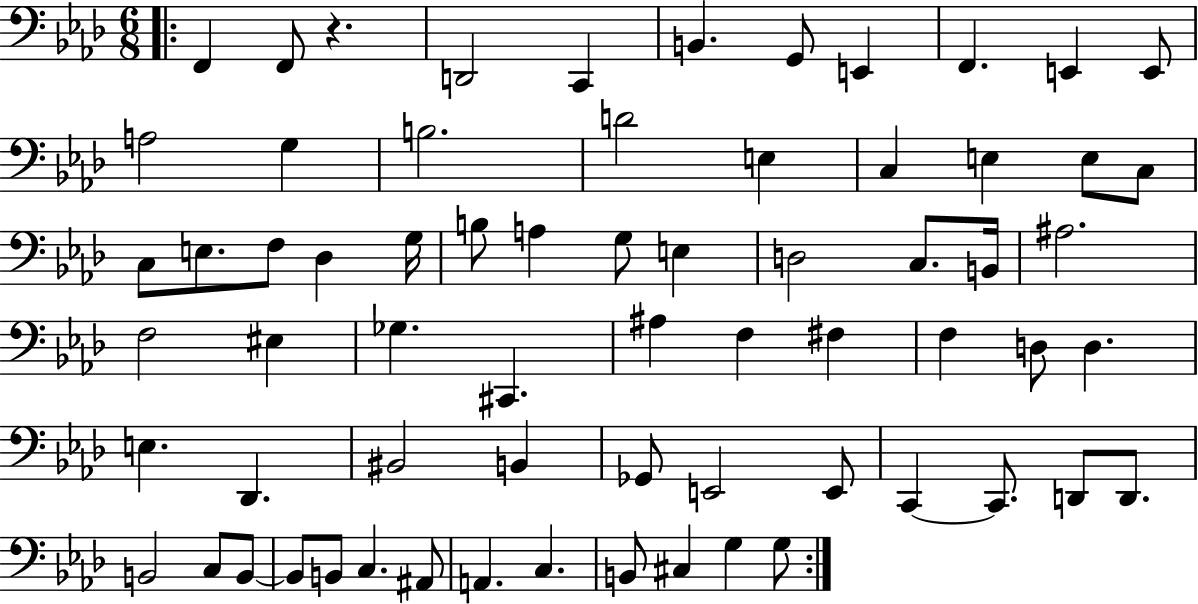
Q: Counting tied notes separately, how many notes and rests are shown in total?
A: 67